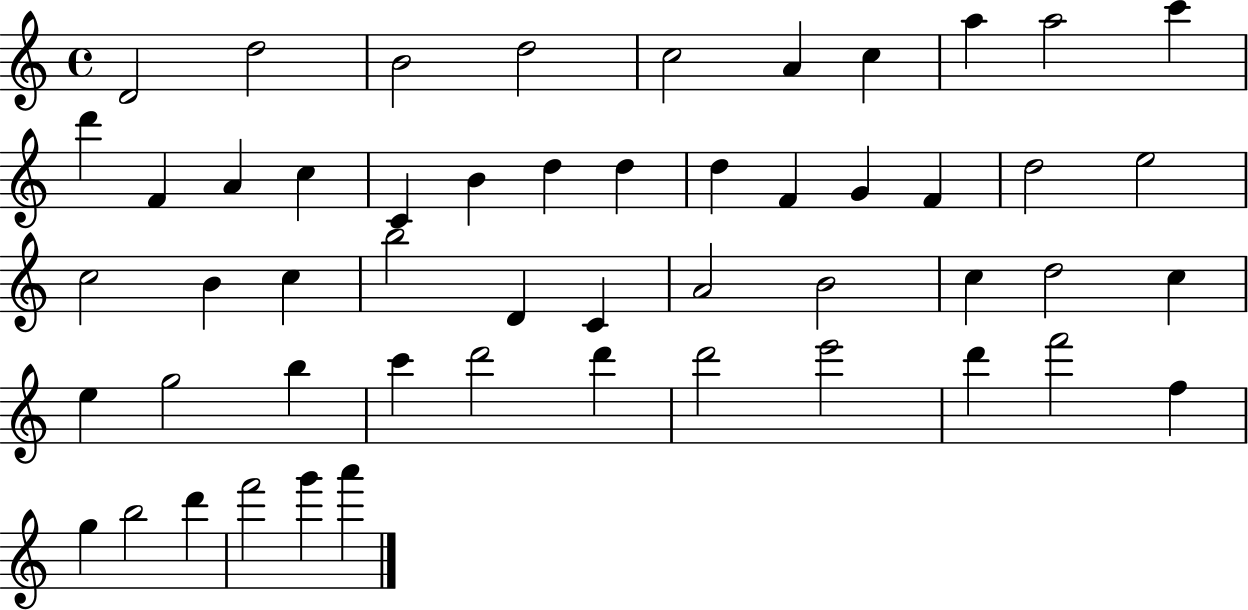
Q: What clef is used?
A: treble